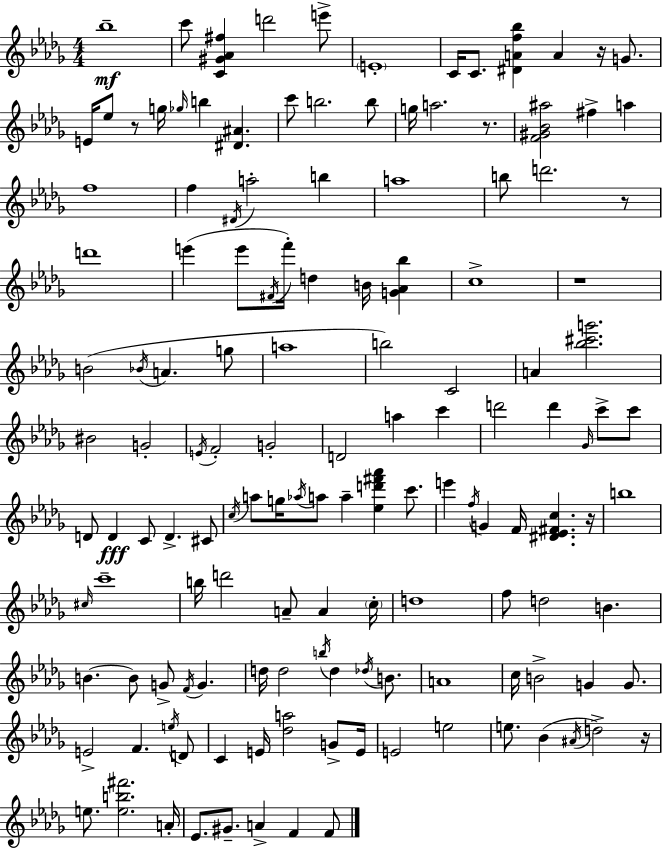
{
  \clef treble
  \numericTimeSignature
  \time 4/4
  \key bes \minor
  bes''1--\mf | c'''8 <c' gis' aes' fis''>4 d'''2 e'''8-> | \parenthesize e'1-. | c'16 c'8. <dis' a' f'' bes''>4 a'4 r16 g'8. | \break e'16 ees''8 r8 g''16 \grace { ges''16 } b''4 <dis' ais'>4. | c'''8 b''2. b''8 | g''16 a''2. r8. | <f' gis' bes' ais''>2 fis''4-> a''4 | \break f''1 | f''4 \acciaccatura { dis'16 } a''2-. b''4 | a''1 | b''8 d'''2. r8 | \break d'''1 | e'''4( e'''8 \acciaccatura { fis'16 } f'''16-.) d''4 b'16 <g' aes' bes''>4 | c''1-> | r1 | \break b'2( \acciaccatura { bes'16 } a'4. g''8 | a''1 | b''2) c'2 | a'4 <bes'' cis''' g'''>2. | \break bis'2 g'2-. | \acciaccatura { e'16 } f'2-. g'2-. | d'2 a''4 c'''4 | d'''2 d'''4 \grace { ges'16 } c'''8-> c'''8 | \break d'8 d'4\fff c'8 d'4.-> cis'8 | \acciaccatura { c''16 } a''8 g''16 \acciaccatura { aes''16 } a''8 a''4-- <ees'' d''' fis''' aes'''>4 c'''8. | e'''4 \acciaccatura { f''16 } g'4 f'16 <dis' ees' fis' c''>4. r16 | b''1 | \break \grace { cis''16 } c'''1-- | b''16 d'''2 a'8-- a'4 \parenthesize c''16-. | d''1 | f''8 d''2 b'4. | \break b'4.~ b'8 g'8-> \acciaccatura { f'16 } g'4. | d''16 d''2 \acciaccatura { b''16 } d''4 \acciaccatura { des''16 } b'8. | a'1 | c''16 b'2-> g'4 g'8. | \break e'2-> f'4. \acciaccatura { e''16 } d'8 | c'4 e'16 <des'' a''>2 g'8-> e'16 | e'2 e''2 | e''8. bes'4( \acciaccatura { ais'16 } d''2->) r16 | \break e''8. <e'' b'' fis'''>2. a'16-. | ees'8. gis'8.-- a'4-> f'4 f'8 | \bar "|."
}